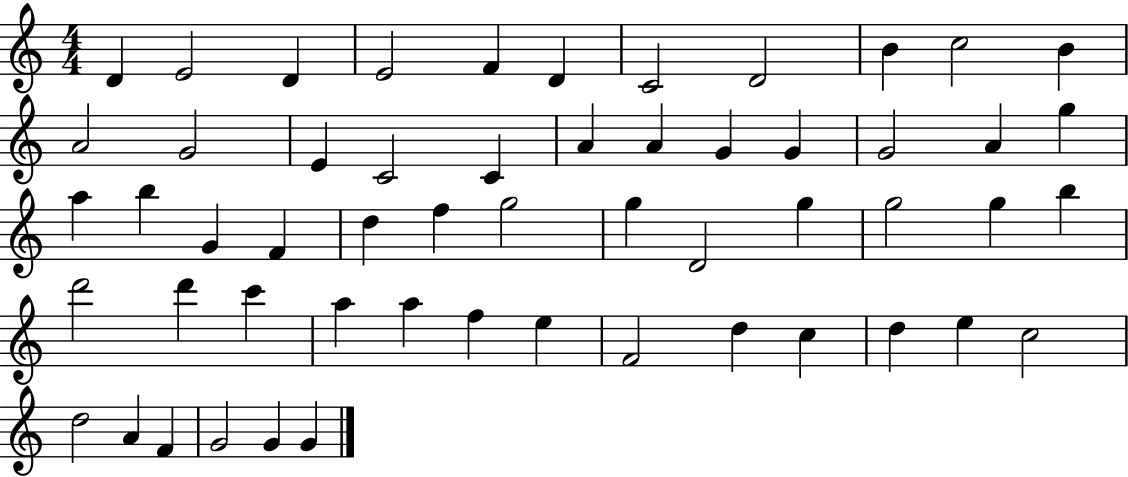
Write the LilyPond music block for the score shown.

{
  \clef treble
  \numericTimeSignature
  \time 4/4
  \key c \major
  d'4 e'2 d'4 | e'2 f'4 d'4 | c'2 d'2 | b'4 c''2 b'4 | \break a'2 g'2 | e'4 c'2 c'4 | a'4 a'4 g'4 g'4 | g'2 a'4 g''4 | \break a''4 b''4 g'4 f'4 | d''4 f''4 g''2 | g''4 d'2 g''4 | g''2 g''4 b''4 | \break d'''2 d'''4 c'''4 | a''4 a''4 f''4 e''4 | f'2 d''4 c''4 | d''4 e''4 c''2 | \break d''2 a'4 f'4 | g'2 g'4 g'4 | \bar "|."
}